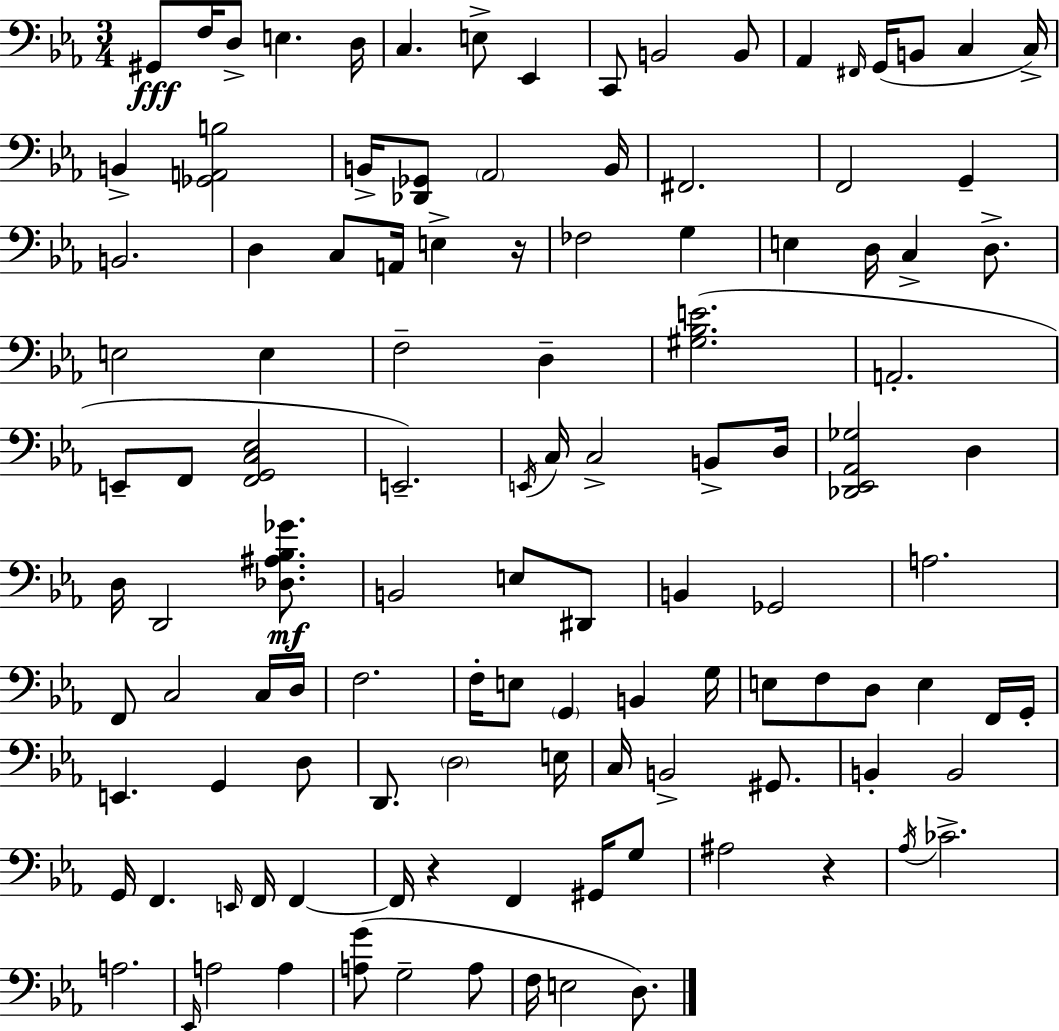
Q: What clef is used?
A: bass